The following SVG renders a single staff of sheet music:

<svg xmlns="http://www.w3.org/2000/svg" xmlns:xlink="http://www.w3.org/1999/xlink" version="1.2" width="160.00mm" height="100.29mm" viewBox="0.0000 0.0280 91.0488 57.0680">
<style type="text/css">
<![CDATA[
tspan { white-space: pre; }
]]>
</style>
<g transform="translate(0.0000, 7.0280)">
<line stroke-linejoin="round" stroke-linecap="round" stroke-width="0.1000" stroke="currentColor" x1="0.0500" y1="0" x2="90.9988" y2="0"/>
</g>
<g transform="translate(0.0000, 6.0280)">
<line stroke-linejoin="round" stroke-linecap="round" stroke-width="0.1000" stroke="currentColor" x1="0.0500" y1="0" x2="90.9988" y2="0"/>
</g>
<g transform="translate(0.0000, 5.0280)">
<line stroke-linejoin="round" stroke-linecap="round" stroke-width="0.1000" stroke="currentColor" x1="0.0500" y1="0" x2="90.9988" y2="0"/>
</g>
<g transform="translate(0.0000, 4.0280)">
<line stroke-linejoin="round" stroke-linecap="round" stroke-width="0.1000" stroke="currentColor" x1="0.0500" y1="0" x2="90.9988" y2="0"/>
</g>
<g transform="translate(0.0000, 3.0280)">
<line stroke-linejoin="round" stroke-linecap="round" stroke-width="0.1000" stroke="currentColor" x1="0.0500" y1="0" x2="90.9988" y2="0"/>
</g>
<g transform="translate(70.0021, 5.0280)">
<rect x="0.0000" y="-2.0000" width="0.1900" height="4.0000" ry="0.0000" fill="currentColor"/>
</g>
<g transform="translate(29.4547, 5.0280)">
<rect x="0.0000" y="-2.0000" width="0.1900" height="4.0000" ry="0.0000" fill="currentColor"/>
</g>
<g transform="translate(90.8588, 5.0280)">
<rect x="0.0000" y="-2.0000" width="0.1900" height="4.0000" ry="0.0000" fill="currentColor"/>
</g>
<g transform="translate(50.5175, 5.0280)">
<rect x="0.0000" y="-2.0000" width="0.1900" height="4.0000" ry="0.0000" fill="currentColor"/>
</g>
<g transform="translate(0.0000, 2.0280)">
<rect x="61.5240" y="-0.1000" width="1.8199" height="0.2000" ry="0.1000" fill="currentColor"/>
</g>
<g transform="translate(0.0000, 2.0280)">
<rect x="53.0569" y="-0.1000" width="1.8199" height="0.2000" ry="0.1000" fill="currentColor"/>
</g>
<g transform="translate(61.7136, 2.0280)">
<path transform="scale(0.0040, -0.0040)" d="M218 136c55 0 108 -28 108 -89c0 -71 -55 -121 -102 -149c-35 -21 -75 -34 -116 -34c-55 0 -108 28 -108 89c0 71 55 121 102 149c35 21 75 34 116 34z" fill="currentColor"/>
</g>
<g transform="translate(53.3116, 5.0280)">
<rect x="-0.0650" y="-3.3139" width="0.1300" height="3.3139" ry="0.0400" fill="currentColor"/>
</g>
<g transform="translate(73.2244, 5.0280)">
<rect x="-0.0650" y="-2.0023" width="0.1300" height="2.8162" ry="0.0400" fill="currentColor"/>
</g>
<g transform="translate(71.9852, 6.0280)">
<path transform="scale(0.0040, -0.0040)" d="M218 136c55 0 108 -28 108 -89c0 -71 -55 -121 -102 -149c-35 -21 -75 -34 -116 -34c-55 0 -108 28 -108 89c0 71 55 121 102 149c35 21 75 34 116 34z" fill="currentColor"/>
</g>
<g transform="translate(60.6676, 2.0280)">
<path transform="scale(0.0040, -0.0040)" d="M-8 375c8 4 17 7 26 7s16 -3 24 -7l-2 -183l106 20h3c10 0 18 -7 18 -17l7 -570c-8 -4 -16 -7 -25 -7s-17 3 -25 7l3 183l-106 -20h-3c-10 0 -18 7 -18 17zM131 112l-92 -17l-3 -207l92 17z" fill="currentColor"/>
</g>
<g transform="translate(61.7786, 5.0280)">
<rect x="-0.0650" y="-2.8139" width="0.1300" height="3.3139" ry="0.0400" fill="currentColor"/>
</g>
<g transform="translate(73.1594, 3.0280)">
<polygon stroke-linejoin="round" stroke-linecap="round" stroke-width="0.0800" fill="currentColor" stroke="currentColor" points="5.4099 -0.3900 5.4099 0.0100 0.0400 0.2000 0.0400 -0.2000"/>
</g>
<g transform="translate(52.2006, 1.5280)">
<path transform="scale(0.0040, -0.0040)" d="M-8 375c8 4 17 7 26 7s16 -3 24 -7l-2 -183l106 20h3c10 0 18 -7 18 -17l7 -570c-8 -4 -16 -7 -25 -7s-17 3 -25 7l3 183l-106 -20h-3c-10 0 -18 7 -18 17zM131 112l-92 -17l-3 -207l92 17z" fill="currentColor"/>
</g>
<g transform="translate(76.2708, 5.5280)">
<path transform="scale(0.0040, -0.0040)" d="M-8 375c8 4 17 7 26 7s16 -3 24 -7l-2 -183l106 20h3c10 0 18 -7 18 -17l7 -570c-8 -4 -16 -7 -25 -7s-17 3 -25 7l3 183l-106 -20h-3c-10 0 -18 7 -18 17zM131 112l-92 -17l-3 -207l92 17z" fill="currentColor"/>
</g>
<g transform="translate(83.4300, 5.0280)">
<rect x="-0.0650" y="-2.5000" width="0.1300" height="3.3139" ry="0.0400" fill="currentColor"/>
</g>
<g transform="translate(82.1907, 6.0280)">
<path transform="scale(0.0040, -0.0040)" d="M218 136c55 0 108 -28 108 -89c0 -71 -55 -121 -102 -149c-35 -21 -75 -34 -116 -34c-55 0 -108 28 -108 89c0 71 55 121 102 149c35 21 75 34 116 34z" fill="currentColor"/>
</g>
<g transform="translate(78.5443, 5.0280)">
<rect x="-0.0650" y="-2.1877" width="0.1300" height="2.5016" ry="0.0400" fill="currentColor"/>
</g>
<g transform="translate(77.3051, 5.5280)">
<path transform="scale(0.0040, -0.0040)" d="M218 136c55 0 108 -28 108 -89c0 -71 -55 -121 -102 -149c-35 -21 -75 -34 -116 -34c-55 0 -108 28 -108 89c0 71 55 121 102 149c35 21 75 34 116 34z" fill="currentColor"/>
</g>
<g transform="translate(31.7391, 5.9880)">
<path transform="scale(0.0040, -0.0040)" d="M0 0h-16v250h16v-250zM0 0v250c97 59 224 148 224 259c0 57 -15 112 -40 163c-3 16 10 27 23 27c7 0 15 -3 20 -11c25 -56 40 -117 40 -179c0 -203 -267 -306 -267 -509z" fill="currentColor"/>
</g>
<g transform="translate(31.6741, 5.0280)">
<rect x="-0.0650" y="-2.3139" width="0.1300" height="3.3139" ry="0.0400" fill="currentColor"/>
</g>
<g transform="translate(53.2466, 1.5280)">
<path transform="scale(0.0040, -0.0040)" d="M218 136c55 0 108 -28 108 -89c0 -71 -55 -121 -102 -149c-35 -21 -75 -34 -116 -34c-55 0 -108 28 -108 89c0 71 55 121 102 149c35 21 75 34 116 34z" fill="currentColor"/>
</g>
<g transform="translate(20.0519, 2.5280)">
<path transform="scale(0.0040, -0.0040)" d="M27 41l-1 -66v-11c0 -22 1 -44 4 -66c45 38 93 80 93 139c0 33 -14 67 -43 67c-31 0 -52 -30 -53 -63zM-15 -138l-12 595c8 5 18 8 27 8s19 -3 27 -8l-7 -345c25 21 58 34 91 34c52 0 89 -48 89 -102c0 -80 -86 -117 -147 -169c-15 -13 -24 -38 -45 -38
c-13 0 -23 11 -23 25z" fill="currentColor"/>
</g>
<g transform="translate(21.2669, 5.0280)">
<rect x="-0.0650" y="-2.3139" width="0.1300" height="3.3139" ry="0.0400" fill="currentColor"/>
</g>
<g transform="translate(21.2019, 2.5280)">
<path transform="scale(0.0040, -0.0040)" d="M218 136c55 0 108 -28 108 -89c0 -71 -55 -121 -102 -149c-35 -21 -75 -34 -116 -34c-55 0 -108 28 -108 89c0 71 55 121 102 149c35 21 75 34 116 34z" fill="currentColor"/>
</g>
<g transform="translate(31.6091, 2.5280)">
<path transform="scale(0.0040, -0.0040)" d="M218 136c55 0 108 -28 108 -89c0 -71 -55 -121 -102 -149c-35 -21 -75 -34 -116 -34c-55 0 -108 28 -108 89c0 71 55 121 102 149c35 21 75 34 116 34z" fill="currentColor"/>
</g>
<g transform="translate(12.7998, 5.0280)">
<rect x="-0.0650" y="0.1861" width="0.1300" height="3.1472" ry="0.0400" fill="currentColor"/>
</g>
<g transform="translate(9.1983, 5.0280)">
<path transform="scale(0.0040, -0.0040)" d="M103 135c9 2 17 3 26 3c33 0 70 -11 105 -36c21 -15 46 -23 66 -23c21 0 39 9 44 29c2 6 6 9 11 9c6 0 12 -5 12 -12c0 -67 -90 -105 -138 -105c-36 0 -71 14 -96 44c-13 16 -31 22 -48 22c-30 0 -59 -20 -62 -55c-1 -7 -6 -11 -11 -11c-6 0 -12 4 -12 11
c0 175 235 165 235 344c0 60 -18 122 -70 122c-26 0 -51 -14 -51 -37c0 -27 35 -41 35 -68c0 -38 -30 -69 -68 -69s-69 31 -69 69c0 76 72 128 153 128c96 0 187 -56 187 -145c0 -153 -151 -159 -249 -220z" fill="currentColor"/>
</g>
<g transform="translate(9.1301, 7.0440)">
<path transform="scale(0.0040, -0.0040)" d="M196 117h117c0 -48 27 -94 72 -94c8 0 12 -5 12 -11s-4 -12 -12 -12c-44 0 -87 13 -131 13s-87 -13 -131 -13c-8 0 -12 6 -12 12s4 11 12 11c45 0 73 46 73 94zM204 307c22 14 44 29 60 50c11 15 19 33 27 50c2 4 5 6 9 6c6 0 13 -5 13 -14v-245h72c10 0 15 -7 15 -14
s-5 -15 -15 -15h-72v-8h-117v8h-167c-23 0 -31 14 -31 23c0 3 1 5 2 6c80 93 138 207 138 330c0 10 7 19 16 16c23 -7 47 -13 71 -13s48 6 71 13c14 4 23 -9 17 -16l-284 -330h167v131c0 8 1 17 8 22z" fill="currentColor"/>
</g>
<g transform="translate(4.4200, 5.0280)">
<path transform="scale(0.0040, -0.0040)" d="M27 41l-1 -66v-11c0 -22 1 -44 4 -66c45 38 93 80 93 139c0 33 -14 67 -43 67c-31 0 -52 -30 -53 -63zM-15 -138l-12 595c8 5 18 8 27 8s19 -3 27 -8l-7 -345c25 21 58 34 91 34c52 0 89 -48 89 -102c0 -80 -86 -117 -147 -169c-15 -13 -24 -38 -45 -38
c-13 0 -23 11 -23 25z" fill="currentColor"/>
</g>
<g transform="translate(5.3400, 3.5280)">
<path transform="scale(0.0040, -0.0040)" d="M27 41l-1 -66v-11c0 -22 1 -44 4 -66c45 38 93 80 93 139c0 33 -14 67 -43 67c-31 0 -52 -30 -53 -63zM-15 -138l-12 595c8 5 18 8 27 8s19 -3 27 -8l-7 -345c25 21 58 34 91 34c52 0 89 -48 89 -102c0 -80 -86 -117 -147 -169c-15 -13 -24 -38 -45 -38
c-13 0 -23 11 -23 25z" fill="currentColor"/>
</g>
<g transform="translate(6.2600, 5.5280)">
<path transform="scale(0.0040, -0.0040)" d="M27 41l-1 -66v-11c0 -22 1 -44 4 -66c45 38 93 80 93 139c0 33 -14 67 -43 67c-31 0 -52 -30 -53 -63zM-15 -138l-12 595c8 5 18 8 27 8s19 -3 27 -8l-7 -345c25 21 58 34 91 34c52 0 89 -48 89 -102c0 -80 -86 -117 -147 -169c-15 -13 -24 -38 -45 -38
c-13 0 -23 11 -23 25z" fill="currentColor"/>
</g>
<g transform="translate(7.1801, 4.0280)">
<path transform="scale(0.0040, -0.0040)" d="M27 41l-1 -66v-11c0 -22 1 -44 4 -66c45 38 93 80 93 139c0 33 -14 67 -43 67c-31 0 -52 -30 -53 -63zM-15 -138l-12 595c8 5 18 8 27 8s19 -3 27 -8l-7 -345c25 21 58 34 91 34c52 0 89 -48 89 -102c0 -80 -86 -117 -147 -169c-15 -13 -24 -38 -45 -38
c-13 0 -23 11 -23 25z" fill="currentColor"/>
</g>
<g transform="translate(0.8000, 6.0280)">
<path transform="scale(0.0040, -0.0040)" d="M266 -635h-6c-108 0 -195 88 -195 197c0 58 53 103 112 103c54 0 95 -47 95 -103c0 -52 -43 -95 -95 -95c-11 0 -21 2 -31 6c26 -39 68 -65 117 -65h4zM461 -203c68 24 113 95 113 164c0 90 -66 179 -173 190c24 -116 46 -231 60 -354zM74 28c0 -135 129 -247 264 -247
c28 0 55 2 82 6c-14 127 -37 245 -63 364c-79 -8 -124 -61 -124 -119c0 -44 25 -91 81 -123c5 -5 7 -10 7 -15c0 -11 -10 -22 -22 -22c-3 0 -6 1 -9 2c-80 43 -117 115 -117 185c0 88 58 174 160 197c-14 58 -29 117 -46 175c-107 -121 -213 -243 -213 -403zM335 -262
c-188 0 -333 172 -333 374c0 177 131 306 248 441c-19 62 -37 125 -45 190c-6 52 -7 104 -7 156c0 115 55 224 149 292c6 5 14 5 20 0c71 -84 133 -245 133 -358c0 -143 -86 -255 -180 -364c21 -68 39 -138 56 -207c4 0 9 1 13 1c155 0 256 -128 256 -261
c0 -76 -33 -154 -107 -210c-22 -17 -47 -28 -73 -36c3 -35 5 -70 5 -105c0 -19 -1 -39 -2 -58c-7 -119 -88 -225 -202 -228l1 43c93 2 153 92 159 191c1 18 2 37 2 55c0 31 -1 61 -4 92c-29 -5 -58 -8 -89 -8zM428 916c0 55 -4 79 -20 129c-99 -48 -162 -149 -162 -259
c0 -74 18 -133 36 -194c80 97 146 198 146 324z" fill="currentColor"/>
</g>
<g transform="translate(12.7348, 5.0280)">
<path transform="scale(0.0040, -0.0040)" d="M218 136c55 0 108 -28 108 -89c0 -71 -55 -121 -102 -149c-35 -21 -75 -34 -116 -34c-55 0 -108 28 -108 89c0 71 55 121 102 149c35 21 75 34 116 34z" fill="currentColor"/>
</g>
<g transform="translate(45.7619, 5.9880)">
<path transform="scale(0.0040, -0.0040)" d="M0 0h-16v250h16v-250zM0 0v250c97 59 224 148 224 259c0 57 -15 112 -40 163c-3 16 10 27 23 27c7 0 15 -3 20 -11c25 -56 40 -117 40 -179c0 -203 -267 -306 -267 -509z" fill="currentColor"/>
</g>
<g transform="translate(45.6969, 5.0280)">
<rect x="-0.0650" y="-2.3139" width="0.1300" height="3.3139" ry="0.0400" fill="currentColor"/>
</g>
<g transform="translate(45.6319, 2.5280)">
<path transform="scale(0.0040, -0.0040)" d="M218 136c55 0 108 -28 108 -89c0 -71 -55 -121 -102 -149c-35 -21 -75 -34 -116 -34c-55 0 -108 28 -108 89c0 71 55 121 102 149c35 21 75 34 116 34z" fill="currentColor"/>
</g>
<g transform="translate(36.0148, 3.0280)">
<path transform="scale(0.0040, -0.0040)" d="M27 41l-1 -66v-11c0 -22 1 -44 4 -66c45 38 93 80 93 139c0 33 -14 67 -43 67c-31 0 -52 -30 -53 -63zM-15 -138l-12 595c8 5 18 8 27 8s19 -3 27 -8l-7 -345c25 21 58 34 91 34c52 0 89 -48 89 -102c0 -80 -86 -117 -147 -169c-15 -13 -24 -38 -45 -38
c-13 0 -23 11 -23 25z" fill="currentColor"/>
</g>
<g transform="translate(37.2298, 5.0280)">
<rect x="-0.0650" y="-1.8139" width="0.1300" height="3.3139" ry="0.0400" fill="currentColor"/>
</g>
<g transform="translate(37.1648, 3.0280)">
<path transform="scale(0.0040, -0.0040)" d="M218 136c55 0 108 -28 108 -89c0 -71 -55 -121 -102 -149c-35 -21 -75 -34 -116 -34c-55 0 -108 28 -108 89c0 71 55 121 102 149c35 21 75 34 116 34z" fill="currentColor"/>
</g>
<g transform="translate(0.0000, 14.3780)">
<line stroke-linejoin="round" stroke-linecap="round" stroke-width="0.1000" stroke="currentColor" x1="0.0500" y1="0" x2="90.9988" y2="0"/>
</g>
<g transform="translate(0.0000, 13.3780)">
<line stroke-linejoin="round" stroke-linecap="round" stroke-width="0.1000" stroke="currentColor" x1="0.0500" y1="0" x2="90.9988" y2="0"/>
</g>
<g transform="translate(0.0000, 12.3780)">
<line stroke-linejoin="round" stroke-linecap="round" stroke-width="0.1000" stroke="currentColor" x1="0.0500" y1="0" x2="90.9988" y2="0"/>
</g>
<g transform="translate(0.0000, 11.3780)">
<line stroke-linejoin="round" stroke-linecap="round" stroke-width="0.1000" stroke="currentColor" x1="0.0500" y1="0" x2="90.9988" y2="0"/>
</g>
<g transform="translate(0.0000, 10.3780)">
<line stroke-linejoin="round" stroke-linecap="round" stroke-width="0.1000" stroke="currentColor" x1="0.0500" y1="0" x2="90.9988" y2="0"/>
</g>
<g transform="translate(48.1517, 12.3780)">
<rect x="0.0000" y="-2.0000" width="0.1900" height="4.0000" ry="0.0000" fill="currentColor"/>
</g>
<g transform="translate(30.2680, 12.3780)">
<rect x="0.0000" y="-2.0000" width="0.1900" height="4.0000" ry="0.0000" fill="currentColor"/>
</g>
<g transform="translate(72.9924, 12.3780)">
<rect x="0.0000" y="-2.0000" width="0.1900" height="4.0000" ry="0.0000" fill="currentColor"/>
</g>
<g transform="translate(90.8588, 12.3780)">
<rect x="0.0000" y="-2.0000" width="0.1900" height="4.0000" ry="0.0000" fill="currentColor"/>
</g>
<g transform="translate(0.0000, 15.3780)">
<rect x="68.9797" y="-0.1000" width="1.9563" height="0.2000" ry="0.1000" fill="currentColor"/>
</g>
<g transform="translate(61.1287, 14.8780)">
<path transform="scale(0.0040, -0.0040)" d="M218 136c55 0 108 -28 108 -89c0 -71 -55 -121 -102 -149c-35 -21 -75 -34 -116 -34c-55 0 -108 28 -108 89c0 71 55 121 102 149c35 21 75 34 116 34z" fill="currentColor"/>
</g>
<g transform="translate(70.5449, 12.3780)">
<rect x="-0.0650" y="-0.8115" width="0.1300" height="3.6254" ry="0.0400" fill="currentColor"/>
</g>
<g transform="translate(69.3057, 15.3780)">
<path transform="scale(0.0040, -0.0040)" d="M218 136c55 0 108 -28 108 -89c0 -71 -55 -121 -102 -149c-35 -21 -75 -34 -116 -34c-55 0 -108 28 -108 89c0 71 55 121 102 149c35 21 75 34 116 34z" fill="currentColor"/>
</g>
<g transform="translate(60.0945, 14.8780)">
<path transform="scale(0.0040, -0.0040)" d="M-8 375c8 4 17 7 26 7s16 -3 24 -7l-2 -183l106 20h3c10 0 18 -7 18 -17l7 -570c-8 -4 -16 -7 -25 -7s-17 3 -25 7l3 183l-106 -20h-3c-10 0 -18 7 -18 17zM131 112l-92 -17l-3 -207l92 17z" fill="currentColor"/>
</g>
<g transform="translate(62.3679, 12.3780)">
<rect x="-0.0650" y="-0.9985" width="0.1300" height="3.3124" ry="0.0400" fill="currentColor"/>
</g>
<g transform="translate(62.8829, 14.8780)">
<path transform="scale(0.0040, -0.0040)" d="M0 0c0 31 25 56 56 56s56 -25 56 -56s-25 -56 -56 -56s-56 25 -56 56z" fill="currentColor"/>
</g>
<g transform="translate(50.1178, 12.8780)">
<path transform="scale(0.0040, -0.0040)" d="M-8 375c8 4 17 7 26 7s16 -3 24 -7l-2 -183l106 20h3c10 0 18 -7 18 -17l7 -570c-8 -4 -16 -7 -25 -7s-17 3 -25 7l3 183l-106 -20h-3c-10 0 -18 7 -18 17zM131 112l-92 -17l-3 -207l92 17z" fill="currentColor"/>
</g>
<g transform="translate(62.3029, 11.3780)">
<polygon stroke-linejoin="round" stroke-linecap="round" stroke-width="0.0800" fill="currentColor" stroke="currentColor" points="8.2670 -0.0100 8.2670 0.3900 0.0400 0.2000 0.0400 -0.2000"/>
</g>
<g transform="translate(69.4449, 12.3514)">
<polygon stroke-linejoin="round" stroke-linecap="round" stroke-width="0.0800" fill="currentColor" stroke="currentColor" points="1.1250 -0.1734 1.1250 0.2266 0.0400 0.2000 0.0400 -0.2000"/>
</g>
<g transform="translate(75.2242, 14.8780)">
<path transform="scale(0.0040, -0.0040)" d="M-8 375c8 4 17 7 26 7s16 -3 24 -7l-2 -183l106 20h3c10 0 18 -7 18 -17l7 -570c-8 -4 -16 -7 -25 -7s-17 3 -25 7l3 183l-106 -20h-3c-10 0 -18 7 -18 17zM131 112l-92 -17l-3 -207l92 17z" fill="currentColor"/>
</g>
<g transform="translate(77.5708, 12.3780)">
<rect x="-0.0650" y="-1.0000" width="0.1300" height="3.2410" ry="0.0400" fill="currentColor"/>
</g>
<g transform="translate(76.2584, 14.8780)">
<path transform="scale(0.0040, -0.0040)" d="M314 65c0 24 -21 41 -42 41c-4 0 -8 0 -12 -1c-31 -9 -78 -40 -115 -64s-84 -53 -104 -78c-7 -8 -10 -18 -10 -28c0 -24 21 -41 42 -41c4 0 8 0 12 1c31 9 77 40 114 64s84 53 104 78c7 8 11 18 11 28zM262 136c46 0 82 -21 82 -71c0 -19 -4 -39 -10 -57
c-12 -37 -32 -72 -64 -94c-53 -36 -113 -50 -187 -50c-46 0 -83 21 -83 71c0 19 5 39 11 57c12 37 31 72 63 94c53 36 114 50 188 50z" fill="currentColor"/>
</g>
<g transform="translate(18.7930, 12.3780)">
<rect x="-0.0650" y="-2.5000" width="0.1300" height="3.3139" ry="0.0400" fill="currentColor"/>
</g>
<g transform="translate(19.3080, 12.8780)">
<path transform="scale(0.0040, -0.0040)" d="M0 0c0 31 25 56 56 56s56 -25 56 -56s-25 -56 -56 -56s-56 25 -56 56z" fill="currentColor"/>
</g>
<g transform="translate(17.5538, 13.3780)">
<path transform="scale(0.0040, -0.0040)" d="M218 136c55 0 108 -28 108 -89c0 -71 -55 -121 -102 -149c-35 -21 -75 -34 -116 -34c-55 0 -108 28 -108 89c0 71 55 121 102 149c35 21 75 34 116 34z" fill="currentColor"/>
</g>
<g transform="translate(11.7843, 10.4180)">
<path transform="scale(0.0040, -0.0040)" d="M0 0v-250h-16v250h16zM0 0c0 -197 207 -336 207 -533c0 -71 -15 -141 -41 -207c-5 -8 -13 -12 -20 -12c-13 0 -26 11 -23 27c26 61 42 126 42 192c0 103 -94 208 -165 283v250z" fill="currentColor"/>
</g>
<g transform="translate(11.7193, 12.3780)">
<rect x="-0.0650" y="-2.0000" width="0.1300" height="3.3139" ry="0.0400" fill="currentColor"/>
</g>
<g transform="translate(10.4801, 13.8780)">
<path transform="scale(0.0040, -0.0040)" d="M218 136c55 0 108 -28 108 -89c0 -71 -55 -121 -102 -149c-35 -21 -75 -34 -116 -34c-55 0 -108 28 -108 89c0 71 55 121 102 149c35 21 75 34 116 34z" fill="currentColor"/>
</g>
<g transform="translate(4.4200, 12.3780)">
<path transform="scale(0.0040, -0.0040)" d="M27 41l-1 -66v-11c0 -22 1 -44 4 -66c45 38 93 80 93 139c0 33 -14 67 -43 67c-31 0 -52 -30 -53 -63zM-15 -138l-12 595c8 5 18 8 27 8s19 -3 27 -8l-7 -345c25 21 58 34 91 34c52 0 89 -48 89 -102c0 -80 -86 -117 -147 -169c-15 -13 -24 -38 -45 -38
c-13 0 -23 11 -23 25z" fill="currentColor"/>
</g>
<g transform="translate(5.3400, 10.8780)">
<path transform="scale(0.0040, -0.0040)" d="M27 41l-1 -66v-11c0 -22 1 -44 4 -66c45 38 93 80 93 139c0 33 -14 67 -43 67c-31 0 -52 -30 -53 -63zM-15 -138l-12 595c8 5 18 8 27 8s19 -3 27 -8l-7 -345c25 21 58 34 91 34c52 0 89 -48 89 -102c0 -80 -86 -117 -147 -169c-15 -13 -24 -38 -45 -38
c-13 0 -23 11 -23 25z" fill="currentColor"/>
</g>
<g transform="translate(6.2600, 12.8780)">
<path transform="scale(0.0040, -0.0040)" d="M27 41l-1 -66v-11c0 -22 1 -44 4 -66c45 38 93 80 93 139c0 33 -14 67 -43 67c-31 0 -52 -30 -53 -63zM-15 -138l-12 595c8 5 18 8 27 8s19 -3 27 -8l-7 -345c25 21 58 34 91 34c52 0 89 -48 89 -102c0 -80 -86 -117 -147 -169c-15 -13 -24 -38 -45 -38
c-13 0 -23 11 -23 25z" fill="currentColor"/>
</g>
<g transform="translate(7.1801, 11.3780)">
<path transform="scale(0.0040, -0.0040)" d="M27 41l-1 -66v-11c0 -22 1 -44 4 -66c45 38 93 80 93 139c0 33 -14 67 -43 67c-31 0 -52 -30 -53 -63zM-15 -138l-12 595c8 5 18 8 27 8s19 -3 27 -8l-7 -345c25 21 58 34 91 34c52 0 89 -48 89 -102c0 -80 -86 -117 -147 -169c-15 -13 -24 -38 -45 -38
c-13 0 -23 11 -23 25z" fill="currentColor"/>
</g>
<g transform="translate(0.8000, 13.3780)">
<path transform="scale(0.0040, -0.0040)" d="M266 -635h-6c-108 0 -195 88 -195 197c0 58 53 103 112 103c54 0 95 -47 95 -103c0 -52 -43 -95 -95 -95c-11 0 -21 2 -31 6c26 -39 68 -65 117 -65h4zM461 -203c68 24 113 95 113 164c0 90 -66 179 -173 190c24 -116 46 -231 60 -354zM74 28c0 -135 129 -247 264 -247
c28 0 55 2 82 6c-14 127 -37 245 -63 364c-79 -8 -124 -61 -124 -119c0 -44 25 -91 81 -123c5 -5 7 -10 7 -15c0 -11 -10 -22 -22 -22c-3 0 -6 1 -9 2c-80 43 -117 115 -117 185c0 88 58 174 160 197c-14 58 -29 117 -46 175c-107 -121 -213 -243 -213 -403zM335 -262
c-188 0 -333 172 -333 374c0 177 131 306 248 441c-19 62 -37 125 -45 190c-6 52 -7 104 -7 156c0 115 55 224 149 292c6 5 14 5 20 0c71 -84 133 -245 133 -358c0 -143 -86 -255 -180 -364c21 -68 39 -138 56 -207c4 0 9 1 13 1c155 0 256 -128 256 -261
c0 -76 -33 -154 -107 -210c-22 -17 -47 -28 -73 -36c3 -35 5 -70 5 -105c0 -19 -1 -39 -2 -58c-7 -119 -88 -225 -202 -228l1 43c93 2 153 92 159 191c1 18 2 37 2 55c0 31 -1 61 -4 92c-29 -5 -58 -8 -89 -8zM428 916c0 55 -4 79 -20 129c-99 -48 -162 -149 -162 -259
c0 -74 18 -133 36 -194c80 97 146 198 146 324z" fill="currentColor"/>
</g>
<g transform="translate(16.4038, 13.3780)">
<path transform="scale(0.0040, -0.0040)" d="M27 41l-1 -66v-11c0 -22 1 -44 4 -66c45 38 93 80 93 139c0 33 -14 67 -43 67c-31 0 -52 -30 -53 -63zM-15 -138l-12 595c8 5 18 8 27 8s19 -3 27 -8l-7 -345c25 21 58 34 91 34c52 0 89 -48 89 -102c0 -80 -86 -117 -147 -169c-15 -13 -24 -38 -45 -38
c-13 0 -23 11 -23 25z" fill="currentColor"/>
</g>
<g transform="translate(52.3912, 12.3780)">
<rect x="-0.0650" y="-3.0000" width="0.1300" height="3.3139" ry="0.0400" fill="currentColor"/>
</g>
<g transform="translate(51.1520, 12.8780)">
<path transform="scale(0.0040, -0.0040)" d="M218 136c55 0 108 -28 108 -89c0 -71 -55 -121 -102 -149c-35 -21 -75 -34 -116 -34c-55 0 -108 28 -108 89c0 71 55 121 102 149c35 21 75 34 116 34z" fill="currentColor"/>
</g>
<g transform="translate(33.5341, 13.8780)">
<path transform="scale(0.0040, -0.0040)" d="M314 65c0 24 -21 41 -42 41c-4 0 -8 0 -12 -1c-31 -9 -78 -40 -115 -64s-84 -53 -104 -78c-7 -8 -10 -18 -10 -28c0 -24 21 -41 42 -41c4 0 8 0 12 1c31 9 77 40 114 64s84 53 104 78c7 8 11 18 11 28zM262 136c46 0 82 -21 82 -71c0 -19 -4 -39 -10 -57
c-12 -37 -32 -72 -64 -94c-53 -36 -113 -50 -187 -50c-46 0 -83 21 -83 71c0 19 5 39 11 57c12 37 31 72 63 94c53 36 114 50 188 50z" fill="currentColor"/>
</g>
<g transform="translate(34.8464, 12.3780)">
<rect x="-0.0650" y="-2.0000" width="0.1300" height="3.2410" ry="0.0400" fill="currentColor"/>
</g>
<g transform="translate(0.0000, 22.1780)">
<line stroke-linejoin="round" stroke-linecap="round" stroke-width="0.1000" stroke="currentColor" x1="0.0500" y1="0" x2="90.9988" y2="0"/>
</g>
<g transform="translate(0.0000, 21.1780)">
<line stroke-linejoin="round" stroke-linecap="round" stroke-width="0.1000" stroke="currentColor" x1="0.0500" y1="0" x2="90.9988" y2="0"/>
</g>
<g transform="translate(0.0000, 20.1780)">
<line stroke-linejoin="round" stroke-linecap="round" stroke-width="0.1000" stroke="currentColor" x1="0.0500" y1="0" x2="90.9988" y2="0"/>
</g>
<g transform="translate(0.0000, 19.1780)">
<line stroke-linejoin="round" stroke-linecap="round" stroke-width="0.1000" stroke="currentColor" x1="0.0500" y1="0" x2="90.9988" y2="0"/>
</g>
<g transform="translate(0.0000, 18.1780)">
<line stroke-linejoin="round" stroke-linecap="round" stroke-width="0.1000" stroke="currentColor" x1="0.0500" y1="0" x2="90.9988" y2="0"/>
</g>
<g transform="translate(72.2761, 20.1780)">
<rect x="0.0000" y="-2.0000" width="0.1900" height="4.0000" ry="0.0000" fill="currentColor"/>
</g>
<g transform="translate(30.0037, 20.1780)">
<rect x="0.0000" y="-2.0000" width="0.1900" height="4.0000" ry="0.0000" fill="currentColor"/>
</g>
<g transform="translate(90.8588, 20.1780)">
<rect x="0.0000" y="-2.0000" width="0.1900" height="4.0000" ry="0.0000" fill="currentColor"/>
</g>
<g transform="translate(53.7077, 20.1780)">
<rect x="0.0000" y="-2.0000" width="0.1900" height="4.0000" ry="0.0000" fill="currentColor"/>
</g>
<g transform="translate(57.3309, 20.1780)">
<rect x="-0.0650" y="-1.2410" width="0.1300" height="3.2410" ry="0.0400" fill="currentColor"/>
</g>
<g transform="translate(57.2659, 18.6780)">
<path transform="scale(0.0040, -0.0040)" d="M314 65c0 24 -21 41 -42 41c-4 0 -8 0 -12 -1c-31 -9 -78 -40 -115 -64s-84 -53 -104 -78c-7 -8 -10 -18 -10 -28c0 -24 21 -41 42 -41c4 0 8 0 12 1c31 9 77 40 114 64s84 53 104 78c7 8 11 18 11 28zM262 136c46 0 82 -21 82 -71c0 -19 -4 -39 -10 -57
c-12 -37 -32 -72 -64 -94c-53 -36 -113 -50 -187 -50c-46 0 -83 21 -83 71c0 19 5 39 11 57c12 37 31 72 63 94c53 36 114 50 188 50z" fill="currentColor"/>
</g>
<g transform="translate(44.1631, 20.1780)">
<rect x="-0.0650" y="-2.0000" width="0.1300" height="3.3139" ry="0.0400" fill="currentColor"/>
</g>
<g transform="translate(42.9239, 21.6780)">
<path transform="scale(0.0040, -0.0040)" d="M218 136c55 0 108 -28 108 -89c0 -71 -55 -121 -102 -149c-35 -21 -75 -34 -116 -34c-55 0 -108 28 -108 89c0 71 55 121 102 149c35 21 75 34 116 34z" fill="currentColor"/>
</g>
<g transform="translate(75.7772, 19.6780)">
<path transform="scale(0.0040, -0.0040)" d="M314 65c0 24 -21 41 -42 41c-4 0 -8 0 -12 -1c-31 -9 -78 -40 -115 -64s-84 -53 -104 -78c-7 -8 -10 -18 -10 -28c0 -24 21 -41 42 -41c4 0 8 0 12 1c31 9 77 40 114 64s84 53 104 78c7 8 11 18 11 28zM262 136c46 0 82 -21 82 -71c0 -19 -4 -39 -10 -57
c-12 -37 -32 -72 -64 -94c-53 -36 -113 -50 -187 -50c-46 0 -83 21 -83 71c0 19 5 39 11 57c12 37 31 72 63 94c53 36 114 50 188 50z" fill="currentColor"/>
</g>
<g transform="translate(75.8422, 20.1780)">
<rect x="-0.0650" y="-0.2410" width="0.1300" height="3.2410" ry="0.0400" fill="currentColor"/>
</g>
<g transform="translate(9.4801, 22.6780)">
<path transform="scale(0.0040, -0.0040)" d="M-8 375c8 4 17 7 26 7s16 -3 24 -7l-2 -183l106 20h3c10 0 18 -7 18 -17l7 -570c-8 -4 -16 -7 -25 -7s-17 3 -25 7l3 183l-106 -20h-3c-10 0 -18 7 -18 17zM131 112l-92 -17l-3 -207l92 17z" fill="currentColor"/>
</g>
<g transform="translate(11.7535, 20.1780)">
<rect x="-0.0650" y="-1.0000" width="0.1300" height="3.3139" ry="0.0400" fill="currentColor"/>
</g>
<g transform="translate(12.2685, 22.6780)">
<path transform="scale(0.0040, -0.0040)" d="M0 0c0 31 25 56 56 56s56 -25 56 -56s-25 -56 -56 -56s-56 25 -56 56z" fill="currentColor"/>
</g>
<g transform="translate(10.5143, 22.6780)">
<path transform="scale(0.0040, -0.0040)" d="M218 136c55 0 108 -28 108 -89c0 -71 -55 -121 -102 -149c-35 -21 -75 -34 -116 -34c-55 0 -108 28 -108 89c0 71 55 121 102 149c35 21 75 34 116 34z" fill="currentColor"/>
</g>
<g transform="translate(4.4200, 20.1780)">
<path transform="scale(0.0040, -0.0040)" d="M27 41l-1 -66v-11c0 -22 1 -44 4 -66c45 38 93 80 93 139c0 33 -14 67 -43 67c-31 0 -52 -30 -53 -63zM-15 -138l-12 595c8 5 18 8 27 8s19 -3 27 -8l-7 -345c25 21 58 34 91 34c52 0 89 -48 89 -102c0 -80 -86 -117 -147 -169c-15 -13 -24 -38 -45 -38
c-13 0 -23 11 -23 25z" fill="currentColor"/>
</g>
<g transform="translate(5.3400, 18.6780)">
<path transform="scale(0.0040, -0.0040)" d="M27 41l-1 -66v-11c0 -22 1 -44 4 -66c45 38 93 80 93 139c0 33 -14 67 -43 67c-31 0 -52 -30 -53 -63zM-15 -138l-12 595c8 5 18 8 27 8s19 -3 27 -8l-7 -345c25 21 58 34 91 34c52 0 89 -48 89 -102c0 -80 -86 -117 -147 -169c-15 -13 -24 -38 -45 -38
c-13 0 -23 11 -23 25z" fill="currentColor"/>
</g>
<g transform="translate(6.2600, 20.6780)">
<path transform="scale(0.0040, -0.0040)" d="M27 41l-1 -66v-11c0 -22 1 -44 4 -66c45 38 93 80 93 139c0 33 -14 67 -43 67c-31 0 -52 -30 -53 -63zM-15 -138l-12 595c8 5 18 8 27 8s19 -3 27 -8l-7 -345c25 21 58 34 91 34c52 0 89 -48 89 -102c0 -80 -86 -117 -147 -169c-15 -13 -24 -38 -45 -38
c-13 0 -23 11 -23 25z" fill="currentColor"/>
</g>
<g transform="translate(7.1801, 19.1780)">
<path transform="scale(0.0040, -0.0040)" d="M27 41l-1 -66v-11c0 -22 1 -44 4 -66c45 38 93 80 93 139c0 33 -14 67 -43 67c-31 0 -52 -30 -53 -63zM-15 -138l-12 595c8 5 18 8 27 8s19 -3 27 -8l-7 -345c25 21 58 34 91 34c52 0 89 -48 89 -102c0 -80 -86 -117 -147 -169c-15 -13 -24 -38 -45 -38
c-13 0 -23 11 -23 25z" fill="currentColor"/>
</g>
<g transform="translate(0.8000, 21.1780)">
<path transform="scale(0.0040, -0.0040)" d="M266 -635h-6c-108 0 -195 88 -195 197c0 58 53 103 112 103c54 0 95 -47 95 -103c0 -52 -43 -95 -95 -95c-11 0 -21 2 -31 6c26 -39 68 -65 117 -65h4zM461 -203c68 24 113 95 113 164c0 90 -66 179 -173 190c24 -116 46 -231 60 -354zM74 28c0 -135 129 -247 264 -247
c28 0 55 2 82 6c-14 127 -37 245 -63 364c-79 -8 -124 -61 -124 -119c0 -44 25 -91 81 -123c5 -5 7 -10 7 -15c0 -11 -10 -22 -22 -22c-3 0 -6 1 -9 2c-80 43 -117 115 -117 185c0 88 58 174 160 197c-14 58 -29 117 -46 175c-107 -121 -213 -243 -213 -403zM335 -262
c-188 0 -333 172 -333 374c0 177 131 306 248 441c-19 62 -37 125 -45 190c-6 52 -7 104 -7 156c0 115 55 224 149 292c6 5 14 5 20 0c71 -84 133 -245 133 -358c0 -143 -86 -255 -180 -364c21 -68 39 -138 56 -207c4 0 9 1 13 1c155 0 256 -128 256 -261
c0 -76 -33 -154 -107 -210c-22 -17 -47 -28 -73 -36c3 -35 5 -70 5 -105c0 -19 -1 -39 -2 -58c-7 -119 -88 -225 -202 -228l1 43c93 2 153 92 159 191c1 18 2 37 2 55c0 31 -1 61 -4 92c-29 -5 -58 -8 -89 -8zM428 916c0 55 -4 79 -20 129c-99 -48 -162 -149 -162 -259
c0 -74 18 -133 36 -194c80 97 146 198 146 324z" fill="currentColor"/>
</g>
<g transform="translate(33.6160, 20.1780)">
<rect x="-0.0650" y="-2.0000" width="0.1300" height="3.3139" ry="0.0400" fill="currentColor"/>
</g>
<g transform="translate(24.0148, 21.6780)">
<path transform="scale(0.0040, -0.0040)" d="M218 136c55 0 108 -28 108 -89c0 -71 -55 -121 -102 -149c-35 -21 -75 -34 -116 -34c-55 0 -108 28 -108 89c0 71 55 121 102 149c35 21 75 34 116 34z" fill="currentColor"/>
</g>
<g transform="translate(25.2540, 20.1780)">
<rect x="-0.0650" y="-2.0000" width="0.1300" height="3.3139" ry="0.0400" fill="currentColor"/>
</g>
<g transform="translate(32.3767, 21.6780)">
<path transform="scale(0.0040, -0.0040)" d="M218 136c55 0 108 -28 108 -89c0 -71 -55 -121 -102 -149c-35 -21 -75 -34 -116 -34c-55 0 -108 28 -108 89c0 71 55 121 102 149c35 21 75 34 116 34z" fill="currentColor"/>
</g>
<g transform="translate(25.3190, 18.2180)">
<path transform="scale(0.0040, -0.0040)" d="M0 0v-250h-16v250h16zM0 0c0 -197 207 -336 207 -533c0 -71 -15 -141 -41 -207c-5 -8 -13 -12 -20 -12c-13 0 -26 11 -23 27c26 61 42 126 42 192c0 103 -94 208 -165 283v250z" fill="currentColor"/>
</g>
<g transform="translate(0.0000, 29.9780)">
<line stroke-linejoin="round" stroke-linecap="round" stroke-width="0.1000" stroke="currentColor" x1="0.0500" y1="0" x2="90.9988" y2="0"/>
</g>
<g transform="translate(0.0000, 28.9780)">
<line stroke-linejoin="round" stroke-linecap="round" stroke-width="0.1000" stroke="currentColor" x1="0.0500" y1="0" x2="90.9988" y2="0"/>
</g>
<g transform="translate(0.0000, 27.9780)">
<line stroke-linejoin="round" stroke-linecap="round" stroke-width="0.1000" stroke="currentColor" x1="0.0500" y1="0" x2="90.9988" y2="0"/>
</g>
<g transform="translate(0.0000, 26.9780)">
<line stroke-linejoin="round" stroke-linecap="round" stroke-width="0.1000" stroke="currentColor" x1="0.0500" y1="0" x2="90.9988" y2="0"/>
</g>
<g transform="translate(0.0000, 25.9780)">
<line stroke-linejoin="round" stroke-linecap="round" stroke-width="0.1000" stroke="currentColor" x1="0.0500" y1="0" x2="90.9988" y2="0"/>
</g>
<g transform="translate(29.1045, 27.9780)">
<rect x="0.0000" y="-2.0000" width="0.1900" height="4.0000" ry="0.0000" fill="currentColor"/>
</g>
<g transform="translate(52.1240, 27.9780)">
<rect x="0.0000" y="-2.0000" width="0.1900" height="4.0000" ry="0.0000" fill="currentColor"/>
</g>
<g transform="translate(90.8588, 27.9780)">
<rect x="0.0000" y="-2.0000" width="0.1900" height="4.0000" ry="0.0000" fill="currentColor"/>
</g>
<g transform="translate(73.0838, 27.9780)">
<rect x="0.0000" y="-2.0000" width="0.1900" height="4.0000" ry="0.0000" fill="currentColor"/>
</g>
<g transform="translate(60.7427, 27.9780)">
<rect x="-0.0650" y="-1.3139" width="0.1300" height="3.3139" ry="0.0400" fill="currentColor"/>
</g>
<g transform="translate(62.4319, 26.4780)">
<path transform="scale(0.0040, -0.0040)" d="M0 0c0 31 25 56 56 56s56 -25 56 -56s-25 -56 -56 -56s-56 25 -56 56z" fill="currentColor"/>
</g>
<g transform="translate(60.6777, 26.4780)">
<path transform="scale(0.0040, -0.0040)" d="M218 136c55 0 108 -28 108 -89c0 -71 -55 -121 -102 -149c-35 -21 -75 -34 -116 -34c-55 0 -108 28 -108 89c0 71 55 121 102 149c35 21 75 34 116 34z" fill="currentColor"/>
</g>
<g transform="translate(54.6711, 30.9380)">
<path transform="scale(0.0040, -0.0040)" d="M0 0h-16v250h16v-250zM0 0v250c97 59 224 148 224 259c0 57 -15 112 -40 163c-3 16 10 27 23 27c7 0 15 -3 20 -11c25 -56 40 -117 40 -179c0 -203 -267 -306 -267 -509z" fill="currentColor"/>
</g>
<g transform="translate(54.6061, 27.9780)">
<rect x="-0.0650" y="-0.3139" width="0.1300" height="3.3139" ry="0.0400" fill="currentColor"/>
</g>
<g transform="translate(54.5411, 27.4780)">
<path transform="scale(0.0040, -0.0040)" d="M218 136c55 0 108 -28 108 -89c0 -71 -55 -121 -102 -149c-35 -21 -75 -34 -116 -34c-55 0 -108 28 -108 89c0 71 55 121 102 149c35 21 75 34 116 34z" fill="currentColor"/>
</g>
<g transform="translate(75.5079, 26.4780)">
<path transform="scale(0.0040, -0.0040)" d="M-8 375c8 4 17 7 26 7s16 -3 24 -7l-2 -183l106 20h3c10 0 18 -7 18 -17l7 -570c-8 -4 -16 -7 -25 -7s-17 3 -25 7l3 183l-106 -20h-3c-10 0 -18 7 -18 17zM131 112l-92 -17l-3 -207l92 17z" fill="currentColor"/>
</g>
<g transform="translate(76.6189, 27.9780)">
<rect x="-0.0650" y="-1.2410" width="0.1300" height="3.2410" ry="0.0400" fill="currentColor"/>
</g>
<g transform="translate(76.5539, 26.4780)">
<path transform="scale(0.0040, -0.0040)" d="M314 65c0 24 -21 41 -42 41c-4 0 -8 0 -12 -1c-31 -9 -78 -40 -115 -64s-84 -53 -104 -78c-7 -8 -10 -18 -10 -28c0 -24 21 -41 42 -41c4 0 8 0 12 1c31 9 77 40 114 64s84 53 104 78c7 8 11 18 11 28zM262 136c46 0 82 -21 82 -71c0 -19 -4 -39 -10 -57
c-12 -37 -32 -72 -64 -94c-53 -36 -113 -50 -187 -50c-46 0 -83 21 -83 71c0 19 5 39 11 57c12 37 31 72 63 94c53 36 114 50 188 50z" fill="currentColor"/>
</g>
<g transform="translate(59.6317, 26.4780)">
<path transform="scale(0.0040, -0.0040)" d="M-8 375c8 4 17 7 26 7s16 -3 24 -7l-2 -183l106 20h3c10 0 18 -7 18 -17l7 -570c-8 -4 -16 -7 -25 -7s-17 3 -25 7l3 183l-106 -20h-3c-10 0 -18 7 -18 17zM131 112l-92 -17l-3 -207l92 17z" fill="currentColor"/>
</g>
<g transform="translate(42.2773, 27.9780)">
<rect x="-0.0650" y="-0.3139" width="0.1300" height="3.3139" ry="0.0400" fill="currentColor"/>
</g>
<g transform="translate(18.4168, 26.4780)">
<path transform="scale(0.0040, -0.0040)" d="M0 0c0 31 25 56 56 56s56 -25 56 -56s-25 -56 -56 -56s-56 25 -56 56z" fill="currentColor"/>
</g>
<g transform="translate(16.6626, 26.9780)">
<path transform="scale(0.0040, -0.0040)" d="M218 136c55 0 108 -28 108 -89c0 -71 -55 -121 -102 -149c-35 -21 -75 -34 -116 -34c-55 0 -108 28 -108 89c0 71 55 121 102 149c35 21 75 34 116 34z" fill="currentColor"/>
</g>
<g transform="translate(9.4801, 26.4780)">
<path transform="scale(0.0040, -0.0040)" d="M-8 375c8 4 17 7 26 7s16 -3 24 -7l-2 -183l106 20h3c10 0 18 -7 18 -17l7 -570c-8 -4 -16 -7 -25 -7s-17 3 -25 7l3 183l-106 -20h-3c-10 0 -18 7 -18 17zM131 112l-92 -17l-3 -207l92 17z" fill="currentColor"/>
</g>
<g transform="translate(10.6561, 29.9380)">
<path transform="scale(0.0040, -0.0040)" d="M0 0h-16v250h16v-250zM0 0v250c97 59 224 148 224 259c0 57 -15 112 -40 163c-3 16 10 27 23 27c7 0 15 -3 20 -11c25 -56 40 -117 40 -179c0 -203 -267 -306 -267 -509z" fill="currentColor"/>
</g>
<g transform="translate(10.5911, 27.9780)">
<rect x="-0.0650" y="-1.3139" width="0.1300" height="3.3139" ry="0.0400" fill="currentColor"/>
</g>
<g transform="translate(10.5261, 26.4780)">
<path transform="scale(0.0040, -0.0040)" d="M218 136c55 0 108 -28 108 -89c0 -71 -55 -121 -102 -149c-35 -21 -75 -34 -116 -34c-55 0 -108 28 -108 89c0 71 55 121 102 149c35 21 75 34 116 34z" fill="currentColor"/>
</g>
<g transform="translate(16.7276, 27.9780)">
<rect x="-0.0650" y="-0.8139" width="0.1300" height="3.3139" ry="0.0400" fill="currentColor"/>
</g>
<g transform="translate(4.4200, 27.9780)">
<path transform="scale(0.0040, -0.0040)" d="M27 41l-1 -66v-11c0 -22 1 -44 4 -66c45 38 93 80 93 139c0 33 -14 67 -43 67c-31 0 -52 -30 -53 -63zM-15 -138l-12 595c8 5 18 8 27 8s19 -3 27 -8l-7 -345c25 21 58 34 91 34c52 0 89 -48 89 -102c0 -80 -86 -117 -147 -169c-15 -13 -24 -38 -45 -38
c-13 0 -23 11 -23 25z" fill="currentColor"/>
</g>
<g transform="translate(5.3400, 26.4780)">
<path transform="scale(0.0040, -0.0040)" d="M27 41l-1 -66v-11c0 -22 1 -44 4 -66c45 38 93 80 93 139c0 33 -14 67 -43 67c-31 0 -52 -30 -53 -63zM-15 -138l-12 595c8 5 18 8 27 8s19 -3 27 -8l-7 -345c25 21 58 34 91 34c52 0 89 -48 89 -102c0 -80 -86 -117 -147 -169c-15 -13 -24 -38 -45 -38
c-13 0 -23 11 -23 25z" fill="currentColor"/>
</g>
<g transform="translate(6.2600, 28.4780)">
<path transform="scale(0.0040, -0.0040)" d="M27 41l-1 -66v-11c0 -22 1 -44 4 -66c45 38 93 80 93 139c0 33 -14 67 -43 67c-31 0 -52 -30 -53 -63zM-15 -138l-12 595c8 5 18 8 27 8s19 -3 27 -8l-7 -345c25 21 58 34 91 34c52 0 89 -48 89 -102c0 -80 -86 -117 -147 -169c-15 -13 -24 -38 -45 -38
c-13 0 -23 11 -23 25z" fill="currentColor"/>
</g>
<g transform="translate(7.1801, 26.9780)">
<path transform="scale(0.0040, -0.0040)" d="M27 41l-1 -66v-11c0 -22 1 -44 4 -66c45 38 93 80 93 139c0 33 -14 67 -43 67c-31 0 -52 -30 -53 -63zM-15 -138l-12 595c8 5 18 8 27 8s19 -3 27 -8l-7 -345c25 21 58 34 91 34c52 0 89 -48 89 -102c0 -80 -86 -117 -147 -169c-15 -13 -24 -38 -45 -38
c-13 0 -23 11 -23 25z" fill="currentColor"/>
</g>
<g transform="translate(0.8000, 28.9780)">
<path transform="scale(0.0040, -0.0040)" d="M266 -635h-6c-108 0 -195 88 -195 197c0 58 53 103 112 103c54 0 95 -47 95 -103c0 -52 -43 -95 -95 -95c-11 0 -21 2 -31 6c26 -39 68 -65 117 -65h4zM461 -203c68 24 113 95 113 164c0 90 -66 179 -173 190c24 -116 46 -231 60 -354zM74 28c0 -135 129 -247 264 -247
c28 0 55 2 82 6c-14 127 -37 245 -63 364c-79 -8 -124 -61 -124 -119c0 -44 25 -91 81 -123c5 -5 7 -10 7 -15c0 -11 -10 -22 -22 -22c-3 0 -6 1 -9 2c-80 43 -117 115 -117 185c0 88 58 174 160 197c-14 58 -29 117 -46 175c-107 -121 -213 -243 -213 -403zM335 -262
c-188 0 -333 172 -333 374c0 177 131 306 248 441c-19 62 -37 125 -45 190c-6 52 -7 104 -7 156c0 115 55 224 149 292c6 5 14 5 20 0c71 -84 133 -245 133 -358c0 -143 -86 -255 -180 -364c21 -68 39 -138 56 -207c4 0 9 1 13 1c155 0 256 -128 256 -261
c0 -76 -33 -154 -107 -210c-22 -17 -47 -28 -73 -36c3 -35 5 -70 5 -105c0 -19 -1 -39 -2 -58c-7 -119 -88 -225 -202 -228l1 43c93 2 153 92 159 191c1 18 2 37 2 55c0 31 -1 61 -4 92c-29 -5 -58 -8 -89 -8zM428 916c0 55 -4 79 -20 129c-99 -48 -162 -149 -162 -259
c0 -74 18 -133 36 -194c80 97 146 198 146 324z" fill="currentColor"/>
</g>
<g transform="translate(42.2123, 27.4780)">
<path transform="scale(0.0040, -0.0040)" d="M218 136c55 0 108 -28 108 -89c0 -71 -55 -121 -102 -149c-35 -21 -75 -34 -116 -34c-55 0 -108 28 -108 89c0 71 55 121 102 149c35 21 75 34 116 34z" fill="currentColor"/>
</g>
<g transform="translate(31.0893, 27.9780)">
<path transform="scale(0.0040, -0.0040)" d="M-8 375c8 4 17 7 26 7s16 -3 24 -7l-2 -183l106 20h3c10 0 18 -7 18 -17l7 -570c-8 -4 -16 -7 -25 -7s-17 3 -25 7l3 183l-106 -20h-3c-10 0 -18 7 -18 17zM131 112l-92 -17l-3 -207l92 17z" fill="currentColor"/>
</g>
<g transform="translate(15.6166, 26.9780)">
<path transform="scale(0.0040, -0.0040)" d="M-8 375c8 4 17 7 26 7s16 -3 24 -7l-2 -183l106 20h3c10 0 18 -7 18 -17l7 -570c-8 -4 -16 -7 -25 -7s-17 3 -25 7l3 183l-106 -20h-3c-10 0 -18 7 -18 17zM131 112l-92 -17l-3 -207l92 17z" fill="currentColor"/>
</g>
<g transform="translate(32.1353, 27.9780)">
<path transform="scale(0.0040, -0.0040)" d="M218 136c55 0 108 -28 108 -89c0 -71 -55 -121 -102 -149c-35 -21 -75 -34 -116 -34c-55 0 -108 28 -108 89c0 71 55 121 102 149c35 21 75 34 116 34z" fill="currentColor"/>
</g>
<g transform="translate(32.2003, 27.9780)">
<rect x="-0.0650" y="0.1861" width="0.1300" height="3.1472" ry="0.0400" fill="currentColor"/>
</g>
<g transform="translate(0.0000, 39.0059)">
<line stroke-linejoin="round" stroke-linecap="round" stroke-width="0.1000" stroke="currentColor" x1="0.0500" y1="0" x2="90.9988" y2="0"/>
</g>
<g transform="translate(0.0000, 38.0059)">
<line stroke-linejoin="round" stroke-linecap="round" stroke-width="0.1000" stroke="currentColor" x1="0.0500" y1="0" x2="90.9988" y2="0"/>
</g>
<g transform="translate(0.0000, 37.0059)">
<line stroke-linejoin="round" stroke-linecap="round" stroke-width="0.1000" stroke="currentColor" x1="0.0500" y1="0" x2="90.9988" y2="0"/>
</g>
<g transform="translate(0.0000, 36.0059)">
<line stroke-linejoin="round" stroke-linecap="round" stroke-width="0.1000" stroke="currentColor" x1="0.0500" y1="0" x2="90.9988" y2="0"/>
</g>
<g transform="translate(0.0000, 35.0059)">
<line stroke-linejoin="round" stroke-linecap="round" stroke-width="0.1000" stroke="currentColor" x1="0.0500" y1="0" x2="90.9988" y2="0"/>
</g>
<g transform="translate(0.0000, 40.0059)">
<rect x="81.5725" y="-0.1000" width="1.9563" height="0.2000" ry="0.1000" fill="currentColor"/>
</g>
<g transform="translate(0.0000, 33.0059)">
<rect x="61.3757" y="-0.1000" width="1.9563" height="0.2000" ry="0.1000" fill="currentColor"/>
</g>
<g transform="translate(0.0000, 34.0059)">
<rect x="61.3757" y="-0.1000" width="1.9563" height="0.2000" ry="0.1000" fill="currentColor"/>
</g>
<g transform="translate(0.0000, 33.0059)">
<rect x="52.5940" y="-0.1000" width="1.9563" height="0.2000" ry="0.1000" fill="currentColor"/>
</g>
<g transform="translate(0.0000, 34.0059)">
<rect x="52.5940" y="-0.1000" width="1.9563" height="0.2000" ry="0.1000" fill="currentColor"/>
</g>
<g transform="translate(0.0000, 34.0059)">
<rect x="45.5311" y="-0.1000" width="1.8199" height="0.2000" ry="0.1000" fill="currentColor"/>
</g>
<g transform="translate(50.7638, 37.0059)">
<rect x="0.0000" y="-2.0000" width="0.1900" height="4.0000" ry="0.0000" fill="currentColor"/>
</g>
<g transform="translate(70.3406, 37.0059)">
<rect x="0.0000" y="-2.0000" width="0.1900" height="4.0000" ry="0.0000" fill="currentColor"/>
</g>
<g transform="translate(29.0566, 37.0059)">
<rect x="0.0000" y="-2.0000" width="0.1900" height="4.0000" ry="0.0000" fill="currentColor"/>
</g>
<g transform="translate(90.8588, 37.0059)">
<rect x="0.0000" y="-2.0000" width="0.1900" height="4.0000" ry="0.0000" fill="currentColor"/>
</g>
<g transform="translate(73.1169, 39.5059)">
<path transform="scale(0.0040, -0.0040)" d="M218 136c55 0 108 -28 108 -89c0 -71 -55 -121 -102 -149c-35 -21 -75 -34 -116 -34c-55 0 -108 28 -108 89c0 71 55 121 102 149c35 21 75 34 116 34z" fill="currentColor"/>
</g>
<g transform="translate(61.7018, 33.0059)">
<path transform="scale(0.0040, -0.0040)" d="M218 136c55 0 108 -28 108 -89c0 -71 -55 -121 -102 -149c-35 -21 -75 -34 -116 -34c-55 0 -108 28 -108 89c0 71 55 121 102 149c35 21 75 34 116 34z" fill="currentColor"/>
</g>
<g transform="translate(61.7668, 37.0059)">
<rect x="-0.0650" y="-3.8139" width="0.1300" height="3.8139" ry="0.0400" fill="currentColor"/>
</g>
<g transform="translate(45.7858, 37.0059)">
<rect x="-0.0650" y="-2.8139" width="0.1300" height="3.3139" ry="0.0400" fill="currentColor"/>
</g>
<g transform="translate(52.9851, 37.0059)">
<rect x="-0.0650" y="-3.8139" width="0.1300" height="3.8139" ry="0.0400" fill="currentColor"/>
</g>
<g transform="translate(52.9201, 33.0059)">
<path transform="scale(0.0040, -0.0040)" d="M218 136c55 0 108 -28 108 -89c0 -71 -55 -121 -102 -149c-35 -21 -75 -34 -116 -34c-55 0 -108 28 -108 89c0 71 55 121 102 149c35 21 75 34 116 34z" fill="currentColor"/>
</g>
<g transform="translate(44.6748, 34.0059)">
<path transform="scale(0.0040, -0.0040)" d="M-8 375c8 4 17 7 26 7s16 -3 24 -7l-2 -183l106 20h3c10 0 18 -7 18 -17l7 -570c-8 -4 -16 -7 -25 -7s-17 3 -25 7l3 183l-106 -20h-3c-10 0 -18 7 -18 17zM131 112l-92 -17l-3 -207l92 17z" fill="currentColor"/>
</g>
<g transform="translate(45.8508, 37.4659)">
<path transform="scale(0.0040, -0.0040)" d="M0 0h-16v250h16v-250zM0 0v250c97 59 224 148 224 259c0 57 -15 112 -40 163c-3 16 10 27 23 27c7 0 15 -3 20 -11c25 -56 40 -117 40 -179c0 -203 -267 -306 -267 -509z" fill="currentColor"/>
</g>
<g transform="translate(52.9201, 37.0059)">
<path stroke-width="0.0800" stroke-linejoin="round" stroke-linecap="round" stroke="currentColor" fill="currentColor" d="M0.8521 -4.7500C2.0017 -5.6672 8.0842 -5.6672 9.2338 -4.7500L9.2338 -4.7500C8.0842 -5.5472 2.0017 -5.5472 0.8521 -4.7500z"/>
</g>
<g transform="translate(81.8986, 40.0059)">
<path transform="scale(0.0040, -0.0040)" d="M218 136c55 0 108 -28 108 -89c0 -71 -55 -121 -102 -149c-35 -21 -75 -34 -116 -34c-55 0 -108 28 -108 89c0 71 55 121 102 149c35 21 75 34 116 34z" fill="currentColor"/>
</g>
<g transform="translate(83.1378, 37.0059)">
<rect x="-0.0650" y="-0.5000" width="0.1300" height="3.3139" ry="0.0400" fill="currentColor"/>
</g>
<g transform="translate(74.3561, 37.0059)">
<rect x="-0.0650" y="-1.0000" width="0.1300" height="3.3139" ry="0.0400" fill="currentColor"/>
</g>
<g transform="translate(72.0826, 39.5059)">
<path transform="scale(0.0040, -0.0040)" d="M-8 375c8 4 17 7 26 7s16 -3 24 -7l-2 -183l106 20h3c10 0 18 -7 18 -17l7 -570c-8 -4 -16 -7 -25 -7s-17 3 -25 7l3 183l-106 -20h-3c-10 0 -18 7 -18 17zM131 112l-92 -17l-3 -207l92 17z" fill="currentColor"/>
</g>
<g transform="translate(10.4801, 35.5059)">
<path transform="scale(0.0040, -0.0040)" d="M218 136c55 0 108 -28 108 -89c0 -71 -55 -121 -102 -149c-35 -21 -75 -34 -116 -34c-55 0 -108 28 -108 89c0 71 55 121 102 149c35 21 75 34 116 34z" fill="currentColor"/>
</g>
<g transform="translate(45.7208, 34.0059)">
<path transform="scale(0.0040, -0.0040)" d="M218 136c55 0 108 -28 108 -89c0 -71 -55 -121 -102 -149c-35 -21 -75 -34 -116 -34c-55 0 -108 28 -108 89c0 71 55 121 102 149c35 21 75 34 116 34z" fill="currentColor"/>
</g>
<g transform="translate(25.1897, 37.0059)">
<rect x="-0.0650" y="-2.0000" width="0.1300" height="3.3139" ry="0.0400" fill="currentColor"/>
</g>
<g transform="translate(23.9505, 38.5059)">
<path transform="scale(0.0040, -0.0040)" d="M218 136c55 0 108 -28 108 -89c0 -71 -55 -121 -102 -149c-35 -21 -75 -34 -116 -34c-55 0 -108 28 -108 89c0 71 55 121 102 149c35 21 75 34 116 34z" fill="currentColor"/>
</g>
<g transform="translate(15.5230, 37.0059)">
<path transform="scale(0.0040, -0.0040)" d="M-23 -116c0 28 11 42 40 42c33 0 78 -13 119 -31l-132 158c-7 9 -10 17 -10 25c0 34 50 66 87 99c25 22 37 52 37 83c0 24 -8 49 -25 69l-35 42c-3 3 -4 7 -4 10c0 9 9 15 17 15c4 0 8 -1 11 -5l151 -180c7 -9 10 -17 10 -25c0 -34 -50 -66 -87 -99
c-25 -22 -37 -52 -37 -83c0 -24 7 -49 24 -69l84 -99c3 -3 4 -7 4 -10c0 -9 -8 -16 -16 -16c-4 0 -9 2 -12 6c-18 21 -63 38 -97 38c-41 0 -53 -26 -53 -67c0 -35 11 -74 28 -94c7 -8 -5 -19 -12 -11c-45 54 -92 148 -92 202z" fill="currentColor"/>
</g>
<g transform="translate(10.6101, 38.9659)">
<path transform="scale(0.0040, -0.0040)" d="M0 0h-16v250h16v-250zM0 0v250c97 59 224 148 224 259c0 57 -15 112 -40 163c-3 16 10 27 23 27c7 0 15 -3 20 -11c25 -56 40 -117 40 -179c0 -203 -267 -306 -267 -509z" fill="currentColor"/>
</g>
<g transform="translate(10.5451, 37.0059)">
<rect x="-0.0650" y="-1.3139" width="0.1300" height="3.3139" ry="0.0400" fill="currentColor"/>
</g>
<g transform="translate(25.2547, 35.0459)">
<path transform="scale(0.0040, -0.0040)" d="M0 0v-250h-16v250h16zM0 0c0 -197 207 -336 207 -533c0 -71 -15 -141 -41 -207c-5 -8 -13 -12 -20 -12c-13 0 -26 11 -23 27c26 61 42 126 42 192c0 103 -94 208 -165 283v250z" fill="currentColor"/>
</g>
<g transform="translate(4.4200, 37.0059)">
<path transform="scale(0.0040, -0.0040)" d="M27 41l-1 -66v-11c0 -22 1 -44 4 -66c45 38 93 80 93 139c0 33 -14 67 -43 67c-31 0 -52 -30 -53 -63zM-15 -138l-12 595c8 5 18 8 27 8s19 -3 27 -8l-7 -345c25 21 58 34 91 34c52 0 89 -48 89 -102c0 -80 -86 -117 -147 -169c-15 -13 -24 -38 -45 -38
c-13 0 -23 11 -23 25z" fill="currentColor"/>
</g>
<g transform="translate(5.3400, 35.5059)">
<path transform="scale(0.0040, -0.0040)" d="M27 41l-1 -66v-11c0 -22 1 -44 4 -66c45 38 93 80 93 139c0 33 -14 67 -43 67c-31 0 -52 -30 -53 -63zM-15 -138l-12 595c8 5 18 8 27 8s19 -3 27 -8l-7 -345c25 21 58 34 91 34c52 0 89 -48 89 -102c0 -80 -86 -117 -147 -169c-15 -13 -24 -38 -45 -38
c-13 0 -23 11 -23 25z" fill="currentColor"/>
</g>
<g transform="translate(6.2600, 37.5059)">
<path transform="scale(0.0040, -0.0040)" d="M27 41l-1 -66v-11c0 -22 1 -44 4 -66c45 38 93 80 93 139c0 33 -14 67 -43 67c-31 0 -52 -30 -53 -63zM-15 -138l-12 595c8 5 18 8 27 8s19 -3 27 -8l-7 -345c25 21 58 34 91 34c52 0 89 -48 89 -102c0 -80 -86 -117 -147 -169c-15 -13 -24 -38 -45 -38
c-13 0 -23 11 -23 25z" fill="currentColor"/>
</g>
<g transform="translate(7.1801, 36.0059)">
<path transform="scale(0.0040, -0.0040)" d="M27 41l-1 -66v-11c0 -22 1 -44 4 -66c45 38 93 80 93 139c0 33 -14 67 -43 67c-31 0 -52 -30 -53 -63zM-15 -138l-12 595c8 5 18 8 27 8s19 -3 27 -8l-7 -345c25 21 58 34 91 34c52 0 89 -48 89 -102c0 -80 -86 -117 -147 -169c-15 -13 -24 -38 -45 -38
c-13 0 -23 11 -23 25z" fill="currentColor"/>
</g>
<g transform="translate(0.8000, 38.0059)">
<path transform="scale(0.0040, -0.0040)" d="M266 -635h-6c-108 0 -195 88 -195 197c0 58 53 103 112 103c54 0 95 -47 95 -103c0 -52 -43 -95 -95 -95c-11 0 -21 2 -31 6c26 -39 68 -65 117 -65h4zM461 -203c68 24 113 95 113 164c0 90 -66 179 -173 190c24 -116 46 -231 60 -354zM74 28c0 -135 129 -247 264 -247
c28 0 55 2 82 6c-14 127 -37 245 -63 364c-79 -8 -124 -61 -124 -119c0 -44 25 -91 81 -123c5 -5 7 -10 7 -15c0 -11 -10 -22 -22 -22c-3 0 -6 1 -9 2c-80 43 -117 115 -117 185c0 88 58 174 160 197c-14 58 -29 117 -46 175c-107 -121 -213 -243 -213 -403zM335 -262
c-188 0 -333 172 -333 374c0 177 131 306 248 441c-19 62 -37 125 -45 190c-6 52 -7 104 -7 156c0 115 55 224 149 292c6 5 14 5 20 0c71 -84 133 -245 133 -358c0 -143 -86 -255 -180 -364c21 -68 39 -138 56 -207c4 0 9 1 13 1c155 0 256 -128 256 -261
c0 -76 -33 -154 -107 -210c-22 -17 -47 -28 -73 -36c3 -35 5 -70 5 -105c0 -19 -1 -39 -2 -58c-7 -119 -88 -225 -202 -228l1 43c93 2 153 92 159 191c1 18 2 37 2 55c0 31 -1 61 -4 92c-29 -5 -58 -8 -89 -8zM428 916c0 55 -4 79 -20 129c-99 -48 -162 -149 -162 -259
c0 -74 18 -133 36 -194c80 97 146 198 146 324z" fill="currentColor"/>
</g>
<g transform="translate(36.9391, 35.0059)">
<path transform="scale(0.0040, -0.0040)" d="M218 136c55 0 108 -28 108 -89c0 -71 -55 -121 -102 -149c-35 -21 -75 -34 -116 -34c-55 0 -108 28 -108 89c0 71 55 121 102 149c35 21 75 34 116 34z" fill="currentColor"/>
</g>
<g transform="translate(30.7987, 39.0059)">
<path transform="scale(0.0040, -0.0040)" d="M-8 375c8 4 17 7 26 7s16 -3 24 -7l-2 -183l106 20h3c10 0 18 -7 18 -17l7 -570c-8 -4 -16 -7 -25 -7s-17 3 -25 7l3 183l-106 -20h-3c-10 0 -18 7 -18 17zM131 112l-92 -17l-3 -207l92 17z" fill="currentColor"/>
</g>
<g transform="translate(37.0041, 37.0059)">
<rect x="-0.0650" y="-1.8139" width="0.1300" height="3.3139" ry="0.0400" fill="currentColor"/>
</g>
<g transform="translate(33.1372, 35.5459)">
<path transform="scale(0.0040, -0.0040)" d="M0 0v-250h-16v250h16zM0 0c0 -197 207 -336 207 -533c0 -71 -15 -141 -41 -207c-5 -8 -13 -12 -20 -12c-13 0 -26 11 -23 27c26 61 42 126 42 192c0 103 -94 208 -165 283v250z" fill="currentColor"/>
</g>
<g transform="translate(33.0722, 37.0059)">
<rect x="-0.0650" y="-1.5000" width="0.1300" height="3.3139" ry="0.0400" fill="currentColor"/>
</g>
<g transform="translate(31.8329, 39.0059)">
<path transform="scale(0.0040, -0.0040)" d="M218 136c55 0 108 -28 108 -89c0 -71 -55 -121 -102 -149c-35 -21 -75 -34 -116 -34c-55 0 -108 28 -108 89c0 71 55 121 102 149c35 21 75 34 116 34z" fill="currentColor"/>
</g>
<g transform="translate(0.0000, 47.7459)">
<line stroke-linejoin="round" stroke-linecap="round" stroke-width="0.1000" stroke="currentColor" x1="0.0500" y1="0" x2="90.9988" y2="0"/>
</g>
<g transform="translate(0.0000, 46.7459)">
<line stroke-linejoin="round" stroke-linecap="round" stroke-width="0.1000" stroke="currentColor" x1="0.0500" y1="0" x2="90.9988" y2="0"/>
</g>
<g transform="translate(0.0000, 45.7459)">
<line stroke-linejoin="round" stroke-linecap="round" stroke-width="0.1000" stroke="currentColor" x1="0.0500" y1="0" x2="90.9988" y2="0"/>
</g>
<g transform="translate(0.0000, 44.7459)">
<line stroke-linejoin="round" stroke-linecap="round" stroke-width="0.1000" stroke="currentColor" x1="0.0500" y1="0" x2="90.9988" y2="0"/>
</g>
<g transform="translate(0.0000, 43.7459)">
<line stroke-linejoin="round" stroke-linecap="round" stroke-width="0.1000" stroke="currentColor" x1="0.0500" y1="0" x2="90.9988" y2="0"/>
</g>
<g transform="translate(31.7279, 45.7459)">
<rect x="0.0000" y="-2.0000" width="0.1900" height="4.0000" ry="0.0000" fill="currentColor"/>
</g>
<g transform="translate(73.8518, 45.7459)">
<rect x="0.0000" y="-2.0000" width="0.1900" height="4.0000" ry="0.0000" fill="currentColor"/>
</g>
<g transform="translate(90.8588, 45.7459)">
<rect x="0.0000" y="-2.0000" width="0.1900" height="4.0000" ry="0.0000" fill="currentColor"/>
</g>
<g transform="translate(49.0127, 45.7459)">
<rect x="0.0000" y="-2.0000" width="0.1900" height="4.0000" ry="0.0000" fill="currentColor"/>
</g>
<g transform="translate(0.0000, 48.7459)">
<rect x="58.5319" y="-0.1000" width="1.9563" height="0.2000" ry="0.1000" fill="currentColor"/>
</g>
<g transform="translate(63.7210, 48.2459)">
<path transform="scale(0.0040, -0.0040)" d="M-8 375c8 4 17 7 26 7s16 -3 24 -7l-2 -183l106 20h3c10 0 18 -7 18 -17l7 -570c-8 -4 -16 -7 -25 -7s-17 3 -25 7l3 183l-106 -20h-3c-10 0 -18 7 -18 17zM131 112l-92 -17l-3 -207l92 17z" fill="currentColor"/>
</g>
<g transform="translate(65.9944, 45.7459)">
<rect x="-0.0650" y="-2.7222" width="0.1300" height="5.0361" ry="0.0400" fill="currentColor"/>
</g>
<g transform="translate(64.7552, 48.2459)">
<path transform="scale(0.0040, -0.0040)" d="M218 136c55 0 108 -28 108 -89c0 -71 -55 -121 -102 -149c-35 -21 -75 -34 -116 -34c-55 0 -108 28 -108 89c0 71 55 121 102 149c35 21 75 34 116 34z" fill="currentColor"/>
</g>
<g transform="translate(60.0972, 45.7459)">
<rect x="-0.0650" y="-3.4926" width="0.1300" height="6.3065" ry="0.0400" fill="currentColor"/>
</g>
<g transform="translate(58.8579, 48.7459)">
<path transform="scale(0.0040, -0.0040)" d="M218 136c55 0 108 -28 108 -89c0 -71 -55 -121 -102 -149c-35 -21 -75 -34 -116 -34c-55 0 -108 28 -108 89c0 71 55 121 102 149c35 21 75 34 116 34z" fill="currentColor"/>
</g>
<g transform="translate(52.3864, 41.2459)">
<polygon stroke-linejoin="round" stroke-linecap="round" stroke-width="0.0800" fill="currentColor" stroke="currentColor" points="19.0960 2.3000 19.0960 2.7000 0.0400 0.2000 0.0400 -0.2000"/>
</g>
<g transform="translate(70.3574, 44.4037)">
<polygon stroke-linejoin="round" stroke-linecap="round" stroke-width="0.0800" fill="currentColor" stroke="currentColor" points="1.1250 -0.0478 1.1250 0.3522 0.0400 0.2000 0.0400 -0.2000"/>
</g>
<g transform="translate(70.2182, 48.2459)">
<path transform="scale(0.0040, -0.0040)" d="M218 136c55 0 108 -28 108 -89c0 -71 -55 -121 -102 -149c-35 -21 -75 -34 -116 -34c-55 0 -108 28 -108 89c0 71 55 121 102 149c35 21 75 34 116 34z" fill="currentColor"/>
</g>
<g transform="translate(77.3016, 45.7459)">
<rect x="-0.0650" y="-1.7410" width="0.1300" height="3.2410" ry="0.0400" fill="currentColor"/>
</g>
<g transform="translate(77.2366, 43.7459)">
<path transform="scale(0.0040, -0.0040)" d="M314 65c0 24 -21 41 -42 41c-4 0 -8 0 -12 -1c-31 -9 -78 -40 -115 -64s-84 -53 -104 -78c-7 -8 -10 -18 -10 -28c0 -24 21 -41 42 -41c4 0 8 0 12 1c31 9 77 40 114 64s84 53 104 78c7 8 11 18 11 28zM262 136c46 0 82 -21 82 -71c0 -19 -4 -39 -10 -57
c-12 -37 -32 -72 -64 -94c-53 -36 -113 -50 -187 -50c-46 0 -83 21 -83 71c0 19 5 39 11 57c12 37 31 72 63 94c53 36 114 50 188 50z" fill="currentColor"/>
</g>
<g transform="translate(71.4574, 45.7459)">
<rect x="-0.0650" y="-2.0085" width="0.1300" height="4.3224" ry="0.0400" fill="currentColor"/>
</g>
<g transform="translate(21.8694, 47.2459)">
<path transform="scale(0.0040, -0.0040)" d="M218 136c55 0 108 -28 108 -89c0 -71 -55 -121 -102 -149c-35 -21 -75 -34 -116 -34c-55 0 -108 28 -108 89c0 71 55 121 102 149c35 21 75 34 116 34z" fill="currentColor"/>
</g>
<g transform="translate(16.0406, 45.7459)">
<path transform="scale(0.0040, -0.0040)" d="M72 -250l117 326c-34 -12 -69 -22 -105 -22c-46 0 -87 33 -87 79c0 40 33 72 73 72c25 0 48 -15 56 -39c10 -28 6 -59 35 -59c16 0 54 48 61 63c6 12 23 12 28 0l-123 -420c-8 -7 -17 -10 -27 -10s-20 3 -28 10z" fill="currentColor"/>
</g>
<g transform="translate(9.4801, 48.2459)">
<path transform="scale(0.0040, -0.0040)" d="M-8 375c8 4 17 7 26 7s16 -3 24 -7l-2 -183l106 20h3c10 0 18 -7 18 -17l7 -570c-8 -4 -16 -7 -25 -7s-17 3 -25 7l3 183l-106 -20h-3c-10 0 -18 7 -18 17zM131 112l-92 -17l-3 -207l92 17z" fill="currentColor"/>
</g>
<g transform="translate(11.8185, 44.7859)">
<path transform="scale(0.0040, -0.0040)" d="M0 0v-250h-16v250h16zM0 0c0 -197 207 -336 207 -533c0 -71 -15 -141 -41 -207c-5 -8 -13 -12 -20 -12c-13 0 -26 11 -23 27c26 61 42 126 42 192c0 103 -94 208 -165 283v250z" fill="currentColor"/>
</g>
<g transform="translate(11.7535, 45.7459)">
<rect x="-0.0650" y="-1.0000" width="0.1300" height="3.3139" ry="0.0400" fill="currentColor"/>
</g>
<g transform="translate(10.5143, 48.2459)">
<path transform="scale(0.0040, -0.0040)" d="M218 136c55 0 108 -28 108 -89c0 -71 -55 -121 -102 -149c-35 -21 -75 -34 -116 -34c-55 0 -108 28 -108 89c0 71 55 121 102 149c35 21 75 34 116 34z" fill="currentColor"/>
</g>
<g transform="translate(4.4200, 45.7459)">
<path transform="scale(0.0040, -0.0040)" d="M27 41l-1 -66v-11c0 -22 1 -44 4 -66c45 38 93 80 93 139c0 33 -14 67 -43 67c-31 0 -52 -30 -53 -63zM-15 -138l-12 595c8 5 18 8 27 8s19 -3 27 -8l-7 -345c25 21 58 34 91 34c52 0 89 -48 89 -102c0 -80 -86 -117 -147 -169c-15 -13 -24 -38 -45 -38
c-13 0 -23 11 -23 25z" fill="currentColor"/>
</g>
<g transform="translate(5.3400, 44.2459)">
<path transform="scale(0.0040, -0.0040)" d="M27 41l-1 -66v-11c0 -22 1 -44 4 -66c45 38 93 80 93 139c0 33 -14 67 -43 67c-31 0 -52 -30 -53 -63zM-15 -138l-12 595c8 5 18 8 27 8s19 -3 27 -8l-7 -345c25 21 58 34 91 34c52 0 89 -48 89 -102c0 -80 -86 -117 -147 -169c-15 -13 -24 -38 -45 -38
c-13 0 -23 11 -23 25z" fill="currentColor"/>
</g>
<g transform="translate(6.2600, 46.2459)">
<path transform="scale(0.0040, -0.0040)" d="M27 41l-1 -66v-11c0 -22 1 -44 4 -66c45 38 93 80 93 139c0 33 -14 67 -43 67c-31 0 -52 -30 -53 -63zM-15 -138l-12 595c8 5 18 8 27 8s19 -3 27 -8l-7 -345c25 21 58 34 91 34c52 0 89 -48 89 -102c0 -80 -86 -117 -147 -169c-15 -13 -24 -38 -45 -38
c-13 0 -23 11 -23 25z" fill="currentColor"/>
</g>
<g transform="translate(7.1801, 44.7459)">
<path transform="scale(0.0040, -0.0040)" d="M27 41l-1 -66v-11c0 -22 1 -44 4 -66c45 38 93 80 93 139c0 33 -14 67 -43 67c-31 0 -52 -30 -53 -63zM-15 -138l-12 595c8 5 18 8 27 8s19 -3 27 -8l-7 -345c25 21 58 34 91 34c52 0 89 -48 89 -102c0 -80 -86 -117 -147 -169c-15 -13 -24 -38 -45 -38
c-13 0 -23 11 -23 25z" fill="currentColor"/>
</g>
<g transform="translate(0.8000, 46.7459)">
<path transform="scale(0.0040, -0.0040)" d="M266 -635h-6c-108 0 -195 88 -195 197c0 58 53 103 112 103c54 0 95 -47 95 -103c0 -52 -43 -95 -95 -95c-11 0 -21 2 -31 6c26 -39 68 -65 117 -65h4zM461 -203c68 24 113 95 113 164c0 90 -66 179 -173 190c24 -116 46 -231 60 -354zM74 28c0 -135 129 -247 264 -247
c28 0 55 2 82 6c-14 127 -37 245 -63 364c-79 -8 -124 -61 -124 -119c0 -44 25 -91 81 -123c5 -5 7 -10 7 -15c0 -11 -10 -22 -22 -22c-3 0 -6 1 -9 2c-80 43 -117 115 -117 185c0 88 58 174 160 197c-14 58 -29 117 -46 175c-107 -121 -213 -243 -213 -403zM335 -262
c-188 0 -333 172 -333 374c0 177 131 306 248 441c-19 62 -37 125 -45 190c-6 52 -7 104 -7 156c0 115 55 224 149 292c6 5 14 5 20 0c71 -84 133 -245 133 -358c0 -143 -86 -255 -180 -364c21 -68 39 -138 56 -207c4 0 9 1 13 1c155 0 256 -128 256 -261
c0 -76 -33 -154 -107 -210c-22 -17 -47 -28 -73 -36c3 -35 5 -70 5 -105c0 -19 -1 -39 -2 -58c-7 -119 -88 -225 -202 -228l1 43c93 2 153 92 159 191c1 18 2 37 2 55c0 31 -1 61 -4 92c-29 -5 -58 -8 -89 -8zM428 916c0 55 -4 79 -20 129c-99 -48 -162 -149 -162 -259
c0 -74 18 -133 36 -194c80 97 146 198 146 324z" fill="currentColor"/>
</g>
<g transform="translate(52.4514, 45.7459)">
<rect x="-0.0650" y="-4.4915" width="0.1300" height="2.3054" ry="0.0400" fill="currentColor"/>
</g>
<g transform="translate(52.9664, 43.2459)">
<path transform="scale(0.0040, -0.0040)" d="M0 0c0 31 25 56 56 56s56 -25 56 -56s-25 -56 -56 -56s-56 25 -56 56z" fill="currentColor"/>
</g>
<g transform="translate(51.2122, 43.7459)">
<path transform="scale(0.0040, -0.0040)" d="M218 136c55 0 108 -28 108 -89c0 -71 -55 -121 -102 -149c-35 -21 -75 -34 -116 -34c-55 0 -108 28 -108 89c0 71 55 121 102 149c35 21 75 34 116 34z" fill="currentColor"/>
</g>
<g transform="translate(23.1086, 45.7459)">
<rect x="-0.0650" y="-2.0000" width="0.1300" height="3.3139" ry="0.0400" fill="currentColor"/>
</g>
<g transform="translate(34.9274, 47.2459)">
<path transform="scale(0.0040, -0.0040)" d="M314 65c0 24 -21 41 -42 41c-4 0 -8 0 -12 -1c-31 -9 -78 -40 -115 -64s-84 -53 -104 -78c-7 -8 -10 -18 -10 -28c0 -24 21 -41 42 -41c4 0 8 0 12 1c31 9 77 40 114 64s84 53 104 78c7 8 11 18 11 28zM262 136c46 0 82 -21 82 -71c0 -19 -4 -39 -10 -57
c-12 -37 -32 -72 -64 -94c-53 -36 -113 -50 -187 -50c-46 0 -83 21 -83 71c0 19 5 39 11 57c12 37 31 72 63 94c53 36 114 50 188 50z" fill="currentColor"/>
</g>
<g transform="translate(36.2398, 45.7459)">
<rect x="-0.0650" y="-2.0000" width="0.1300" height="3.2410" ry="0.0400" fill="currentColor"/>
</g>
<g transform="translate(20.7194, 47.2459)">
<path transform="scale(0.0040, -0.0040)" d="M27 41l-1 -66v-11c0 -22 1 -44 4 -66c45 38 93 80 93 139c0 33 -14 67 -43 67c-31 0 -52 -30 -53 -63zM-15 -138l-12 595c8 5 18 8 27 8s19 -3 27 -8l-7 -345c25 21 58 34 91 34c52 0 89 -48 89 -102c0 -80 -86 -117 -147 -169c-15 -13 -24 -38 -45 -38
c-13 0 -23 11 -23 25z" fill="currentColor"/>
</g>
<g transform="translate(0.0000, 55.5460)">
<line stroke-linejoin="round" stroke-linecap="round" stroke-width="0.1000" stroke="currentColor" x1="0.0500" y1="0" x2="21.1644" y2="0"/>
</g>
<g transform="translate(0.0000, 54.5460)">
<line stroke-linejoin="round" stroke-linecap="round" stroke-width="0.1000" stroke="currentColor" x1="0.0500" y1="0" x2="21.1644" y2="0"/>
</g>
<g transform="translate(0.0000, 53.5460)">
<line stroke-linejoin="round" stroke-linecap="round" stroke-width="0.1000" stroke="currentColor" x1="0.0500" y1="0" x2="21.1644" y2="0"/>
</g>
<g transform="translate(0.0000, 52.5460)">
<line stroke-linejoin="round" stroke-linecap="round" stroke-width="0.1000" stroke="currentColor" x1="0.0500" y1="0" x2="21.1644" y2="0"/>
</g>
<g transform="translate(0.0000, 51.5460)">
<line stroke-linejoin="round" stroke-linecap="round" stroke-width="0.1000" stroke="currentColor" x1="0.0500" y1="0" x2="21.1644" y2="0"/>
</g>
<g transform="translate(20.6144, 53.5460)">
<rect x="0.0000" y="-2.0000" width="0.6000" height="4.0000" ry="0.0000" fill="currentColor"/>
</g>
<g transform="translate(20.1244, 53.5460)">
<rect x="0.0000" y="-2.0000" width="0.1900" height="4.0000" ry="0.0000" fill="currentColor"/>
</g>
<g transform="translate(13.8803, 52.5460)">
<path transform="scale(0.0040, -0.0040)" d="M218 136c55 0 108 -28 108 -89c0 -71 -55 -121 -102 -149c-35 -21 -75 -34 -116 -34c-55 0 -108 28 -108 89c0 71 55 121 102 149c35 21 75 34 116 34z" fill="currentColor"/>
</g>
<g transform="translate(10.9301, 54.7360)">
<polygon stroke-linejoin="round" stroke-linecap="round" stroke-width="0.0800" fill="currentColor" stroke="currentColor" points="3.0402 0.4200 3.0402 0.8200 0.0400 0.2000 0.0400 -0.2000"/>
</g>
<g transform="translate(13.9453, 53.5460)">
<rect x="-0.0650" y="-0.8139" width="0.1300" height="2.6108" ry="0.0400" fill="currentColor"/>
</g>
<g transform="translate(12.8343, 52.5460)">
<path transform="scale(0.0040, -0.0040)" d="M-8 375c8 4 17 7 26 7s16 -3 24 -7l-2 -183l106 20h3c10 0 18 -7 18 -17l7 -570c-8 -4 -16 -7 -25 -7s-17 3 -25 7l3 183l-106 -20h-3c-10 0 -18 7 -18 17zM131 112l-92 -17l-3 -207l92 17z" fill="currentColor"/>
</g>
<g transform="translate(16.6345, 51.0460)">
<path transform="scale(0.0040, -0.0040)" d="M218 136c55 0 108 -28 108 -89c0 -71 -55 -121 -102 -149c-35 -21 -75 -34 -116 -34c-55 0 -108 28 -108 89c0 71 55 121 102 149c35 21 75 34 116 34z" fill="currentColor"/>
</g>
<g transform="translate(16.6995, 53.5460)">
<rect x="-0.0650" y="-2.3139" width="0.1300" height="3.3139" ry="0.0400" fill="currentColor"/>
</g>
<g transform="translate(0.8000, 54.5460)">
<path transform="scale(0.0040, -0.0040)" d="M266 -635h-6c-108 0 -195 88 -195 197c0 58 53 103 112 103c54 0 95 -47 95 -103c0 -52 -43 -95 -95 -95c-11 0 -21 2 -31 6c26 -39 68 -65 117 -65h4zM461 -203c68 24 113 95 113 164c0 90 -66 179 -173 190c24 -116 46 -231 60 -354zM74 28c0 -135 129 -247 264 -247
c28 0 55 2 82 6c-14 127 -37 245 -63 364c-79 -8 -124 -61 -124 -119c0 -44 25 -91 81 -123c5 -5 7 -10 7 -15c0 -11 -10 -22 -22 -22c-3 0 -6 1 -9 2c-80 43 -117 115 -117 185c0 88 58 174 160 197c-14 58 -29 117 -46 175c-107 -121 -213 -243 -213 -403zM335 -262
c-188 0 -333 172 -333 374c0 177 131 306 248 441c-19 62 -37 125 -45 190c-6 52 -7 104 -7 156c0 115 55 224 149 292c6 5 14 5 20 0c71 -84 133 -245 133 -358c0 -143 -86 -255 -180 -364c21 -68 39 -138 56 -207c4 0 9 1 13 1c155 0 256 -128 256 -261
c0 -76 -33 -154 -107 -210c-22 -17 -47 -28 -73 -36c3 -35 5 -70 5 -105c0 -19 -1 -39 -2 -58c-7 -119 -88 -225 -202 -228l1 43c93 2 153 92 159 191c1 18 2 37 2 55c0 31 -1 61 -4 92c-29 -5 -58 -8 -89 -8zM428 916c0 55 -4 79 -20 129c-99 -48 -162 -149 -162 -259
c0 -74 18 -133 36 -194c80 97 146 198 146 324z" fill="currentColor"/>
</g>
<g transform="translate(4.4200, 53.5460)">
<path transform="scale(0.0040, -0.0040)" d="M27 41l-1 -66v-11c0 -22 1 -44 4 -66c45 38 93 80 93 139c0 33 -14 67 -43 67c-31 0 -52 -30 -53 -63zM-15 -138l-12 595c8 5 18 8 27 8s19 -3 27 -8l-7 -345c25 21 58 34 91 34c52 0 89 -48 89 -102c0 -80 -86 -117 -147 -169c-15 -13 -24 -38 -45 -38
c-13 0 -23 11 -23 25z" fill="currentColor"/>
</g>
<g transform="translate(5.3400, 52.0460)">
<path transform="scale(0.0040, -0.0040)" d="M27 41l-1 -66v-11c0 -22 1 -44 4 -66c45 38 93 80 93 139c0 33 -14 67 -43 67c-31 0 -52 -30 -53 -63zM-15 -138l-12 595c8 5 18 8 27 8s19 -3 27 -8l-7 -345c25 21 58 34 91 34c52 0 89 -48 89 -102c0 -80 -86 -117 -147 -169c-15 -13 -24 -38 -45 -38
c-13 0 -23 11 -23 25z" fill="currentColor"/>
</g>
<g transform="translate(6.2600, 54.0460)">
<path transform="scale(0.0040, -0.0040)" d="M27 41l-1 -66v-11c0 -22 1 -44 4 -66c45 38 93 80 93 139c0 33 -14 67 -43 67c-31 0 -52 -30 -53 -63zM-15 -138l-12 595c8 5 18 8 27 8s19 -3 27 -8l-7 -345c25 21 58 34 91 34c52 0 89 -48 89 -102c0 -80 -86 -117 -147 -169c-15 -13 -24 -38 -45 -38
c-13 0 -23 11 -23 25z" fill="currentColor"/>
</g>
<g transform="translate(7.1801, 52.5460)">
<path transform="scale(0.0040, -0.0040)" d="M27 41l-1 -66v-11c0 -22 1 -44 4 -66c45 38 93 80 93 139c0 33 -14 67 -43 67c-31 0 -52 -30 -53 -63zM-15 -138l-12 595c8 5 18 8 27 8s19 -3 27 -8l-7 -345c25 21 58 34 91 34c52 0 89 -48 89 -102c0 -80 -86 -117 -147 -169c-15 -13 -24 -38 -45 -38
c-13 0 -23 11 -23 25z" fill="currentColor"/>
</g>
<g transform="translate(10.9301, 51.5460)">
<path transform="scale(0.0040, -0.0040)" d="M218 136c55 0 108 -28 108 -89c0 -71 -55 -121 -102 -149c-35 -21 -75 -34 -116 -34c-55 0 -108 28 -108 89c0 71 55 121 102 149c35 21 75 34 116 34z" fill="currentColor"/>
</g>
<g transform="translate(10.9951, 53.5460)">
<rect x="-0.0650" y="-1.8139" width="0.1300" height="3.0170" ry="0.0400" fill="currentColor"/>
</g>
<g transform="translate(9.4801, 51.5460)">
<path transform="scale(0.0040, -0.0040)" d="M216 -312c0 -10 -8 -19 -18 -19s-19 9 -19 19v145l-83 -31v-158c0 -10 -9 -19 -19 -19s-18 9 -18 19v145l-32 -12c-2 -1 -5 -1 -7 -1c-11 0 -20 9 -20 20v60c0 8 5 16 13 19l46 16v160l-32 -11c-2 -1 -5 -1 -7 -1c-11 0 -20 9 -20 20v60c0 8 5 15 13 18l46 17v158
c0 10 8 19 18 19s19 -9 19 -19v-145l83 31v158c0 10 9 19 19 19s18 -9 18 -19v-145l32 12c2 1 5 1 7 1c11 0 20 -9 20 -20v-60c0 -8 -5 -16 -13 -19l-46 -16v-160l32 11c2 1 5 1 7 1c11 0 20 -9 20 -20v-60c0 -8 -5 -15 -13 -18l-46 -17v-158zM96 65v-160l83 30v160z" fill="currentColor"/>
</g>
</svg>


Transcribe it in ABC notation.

X:1
T:
M:2/4
L:1/8
K:Ab
B2 _g2 | g _f2 g | =b2 =a2 | G =A G2 |
F _G3 | F4 | =A2 =D3/2 C/2 | =D4 |
=D3 F | F2 F2 | e4 | c4 |
=e =d3 | =B2 c2 | c =e3 | =e4 |
e z2 F | =E f2 =a | c'2- c'2 | =D2 C2 |
=D z _F2 | F4 | f3/2 C =D =D/2 | f4 |
^f =d g2 |]